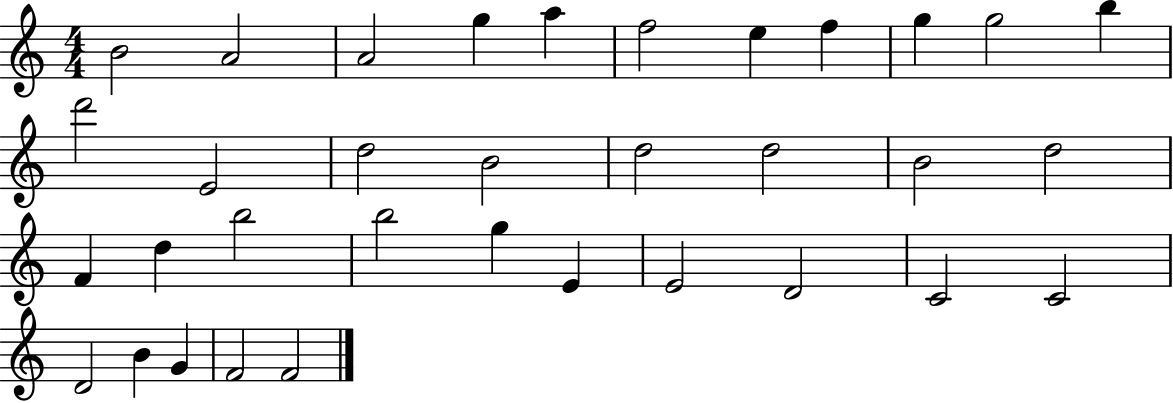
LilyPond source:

{
  \clef treble
  \numericTimeSignature
  \time 4/4
  \key c \major
  b'2 a'2 | a'2 g''4 a''4 | f''2 e''4 f''4 | g''4 g''2 b''4 | \break d'''2 e'2 | d''2 b'2 | d''2 d''2 | b'2 d''2 | \break f'4 d''4 b''2 | b''2 g''4 e'4 | e'2 d'2 | c'2 c'2 | \break d'2 b'4 g'4 | f'2 f'2 | \bar "|."
}